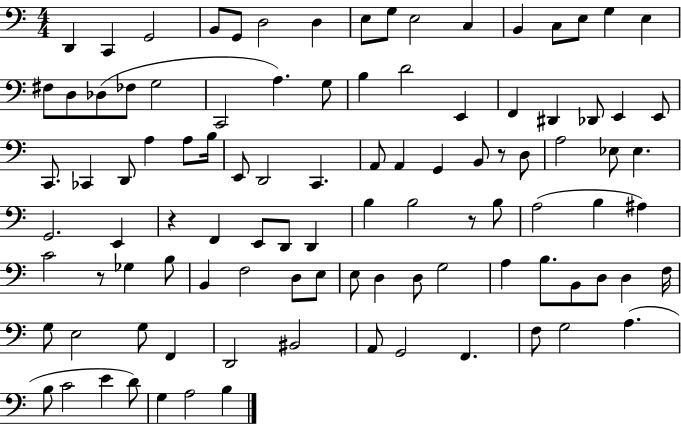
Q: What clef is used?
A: bass